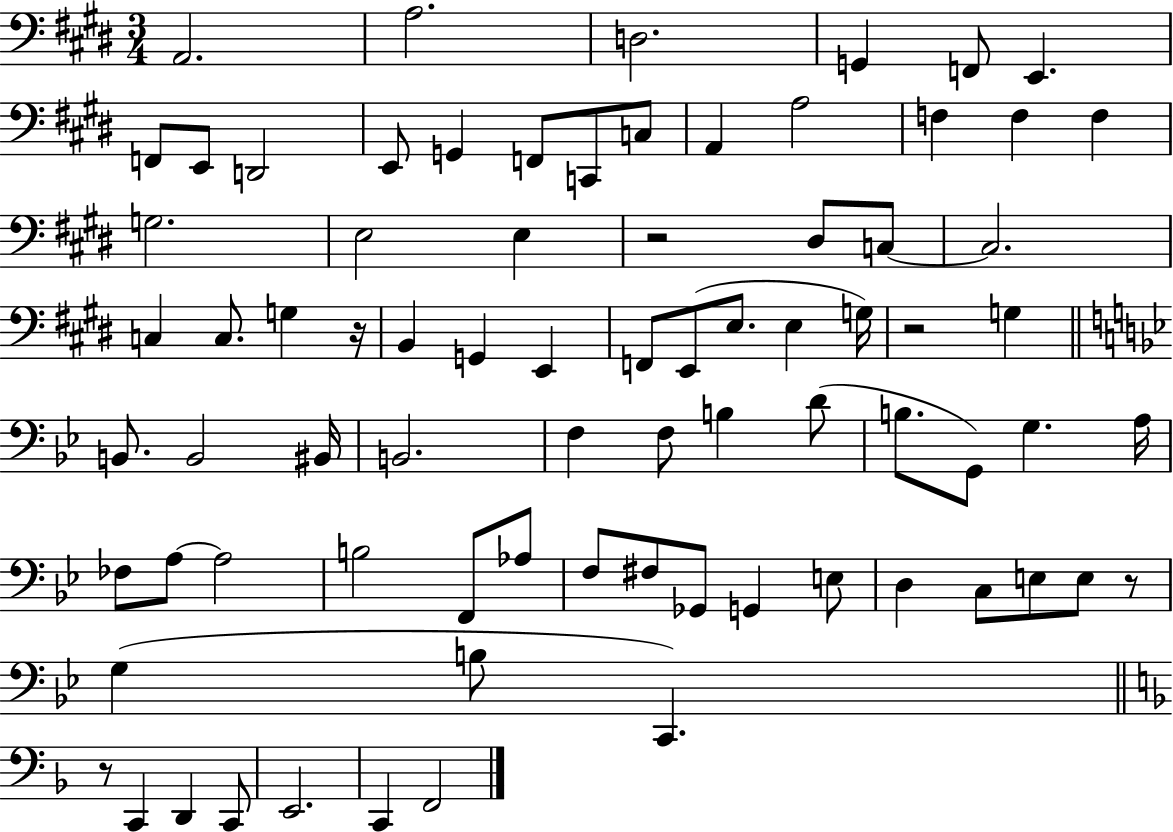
X:1
T:
M:3/4
L:1/8
K:E clef=bass
A,,6 | A,6 | =D,6 | =G,,2 =F,, E,,3 |
=F,, E,, =D,,4 | E,, =G,,2 =F,, =C,, =C, | A,,2 A,4 | =F,2 =F,2 =F,2 |
=G,6 | E,4 E,2 | z4 D, =C,- | =C,6 |
=C,2 =C,3/2 =G,2 z/2 | B,,2 =G,,2 E,,2 | =F,, (E,, E,3/2 E,2 =G,/2) | z4 =G,2 ||
K:Gm clef=bass
=B,,3/2 =B,,4 ^B,,/2 | =B,,6 | F,2 F, =B,2 (D | =B,3/2 G,,) G,3 A,/2 |
_F, A,- A,4 | =B,4 F,, _A, | F, ^F, _G,, =G,,2 =E, | D,2 C, =E, =E, z |
(G,2 =B, C,,3) ||
K:F clef=bass
z C,,2 D,,2 C,, | E,,6 | C,,2 F,,4 |]